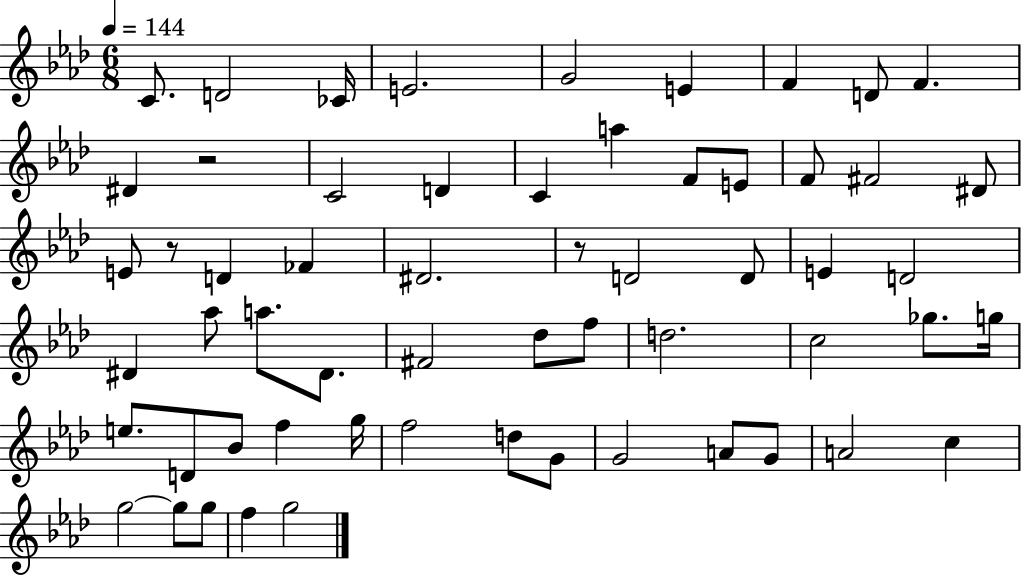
X:1
T:
M:6/8
L:1/8
Q:1/4=144
K:Ab
C3/2 =D4 _C/2 | =E6 | G4 =E2 | F2 =D F3 |
^D2 z4 | C4 =D2 | C2 =a2 F =E | F ^F4 ^D |
=E z =D2 _F2 | ^D6 | z =D4 =D | =E2 =D4 |
^D2 a =a3/2 ^D3/2 | ^F4 d =f | =d6 | c4 _g3/2 =g/2 |
=e3/2 =D B f2 g/2 | f4 =d G | G4 =A G | =A4 c2 |
g4- g g | f2 g4 |]